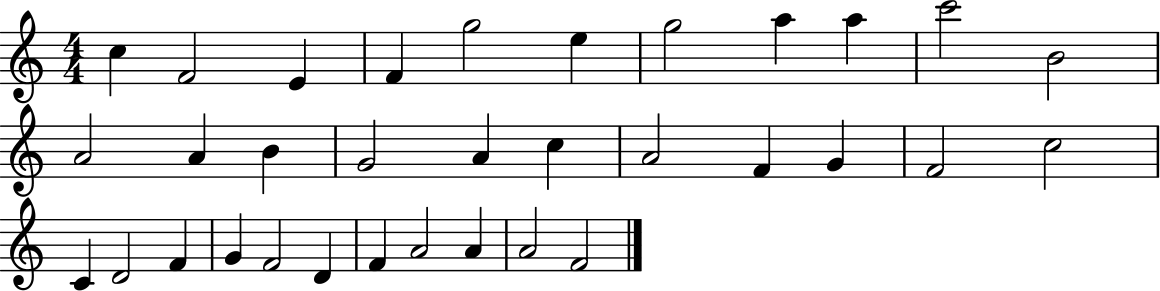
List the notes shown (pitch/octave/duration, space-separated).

C5/q F4/h E4/q F4/q G5/h E5/q G5/h A5/q A5/q C6/h B4/h A4/h A4/q B4/q G4/h A4/q C5/q A4/h F4/q G4/q F4/h C5/h C4/q D4/h F4/q G4/q F4/h D4/q F4/q A4/h A4/q A4/h F4/h